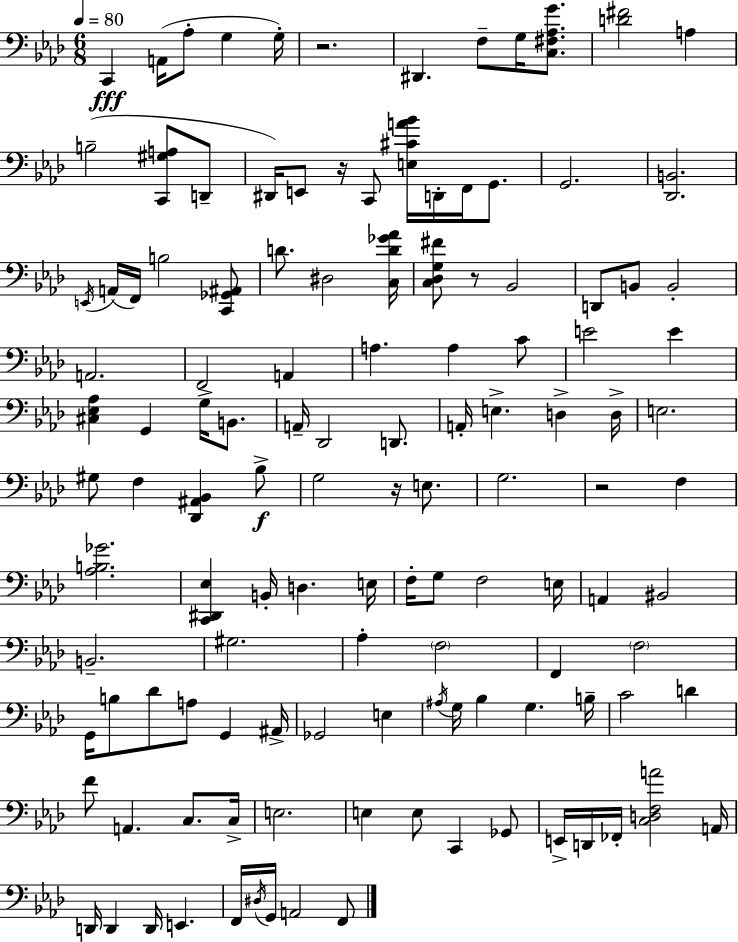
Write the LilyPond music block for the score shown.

{
  \clef bass
  \numericTimeSignature
  \time 6/8
  \key aes \major
  \tempo 4 = 80
  c,4\fff a,16( aes8-. g4 g16-.) | r2. | dis,4. f8-- g16 <c fis aes g'>8. | <d' fis'>2 a4 | \break b2--( <c, gis a>8 d,8-- | dis,16) e,8 r16 c,8 <e cis' a' bes'>16 d,16-. f,16 g,8. | g,2. | <des, b,>2. | \break \acciaccatura { e,16 }( a,16 f,16) b2 <c, ges, ais,>8 | d'8. dis2 <c d' ges' aes'>16 | <c des g fis'>8 r8 bes,2 | d,8 b,8 b,2-. | \break a,2. | f,2 a,4 | a4. a4 c'8 | e'2 e'4 | \break <cis ees aes>4 g,4 g16-> b,8. | a,16-- des,2 d,8. | a,16-. e4.-> d4-> d16-> | e2. | \break gis8 f4 <des, ais, bes,>4 bes8->\f | g2 r16 e8. | g2. | r2 f4 | \break <aes b ges'>2. | <c, dis, ees>4 b,16-. d4. e16 | f16-. g8 f2 e16 | a,4 bis,2 | \break b,2.-- | gis2. | aes4-. \parenthesize f2 | f,4 \parenthesize f2 | \break g,16 b8 des'8 a8 g,4 ais,16-> | ges,2 e4 | \acciaccatura { ais16 } g16 bes4 g4. b16-- | c'2 d'4 | \break f'8 a,4. c8. c16-> | e2. | e4 e8 c,4 ges,8 | e,16-> d,16 fes,16-. <c d f a'>2 a,16 | \break d,16 d,4 d,16 e,4. | f,16 \acciaccatura { dis16 } g,16 a,2 f,8 | \bar "|."
}